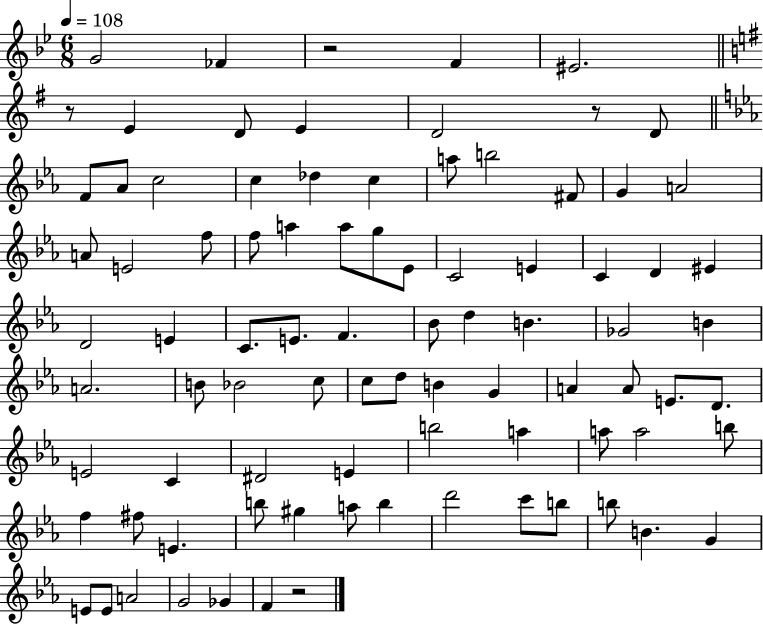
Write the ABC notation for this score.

X:1
T:
M:6/8
L:1/8
Q:1/4=108
K:Bb
G4 _F2 | z4 F2 | ^E6 ||
K:G
z E2 D E2 | D4 z D ||
K:Cm
F A c4 | c2 _d2 c2 | =a =b4 ^F | G2 =A4 |
=A =E4 f | f =a2 =a g E | C4 =E2 | C2 D2 ^E2 |
D4 =E2 | C3/2 =E3/2 F3 | B d2 =B3 | _G4 =B2 |
=A6 | =B _B4 c | c d =B2 G2 | =A2 =A =E3/2 D3/2 |
=E4 C2 | ^D4 =E2 | =b4 =a2 | =a =a4 =b |
f2 ^f =E3 | =b ^g2 =a =b2 | d'4 c' =b | =b =B3 G2 |
=E =E =A4 | G4 _G2 | F2 z4 |]